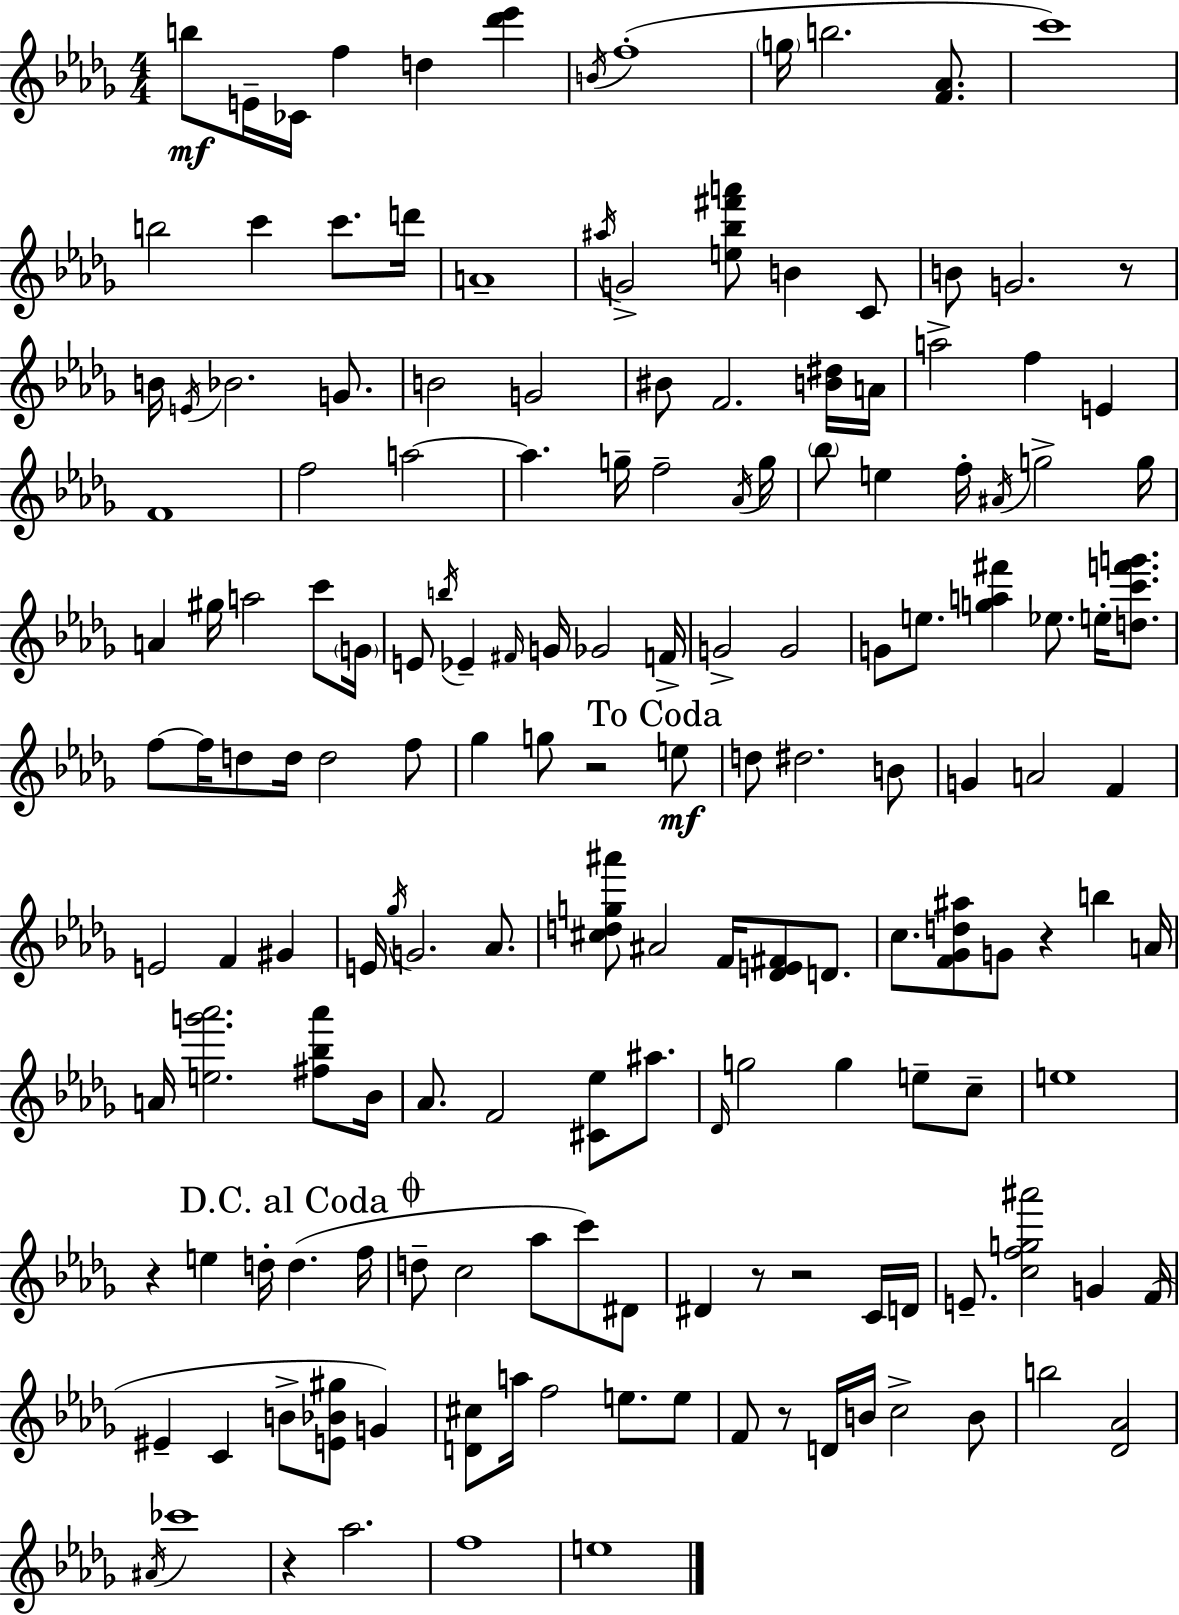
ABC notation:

X:1
T:
M:4/4
L:1/8
K:Bbm
!mf!=b !tenuto!=E/2 _C/2 f2 =d2 [_d'_e']2 | {/=B/2} (.f8 | =g/2 =b6 [FA]3/2 | c'8) |
=b4 c'2 c'3/2 =d'/2 | !tenuto!=A8 | {/^a/2} !accent!=G4 [=eb^f'=a'] =B2 C | =B =G6 z |
=B/2 {/=E/2} _B6 =G3/2 | =B4 =G4 | ^B F6 [=B^d]/2 =A/2 | !accent!=a4 f2 =E2 |
F8 | f4 =a4- | =a3 !tenuto!=g/2 !tenuto!f4 {/_A/2} =g/2 | b =e2 .f/2 {/^A/2} !accent!=g4 =g/2 |
=A2 ^g/2 =a4 c' =G/2 | =E {/=b/2} !tenuto!_E2 {^F/2} =G/2 _G4 !accent!=F/2 | !accent!=G4 =G4 | =G =e3/2 [=g=a^f']2 _e3/2 .=e/2 [=dc'=f'=g']3/2 |
f- f/2 =d =d/2 =d4 f | g2 =g z4 !mf!=e "^To Coda"| =d ^d6 =B | =G2 =A4 F2 |
=E4 F2 ^G2 | =E/2 {/g/2} =G6 A3/2 | [^c=d=g^a'] ^A4 F/2 [_D=E^F] =D3/2 | c3/2 [FG=d^a] =G z2 =b2 =A/2 |
=A/2 [=e=g'_a']6 [^fb_a'] B/2 | A3/2 F4 [^Ce] ^a3/2 | {D/2} =g4 =g2 !tenuto!=e !tenuto!c | =e8 |
z2 =e2 .=d/2 (=d3 f/2 "^D.C. al Coda"| !coda!!tenuto!=d c4 a c') ^D | ^D2 z z4 C/2 =D/2 | !tenuto!=E3/2 [cf=g^a']4 =G2 (F/2 |
!tenuto!^E2 C2 !accent!=B [=E_B^g] =G2) | [=D^c] =a/2 f4 =e3/2 =e | F z =D/2 =B/2 !accent!c4 =B | =b4 [DA]4 |
{/^A/2} _c'8 | z2 a6 | f8 | =e8 |]